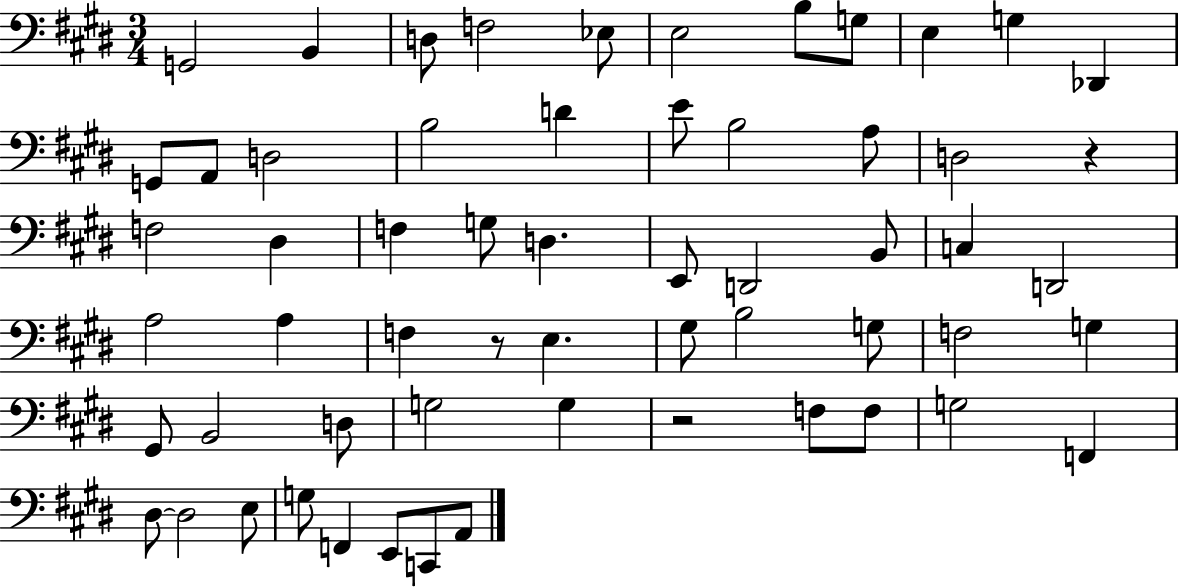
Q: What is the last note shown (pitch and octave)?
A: A2